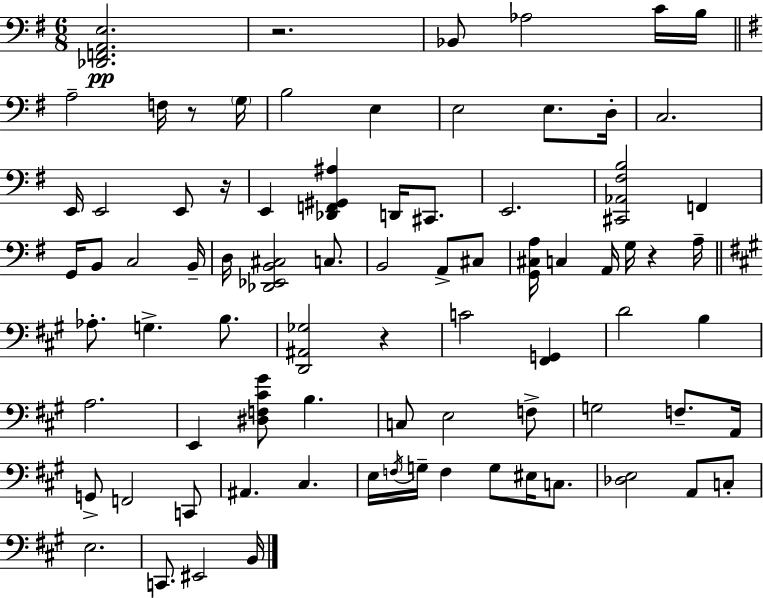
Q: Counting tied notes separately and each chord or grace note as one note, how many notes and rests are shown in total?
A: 81